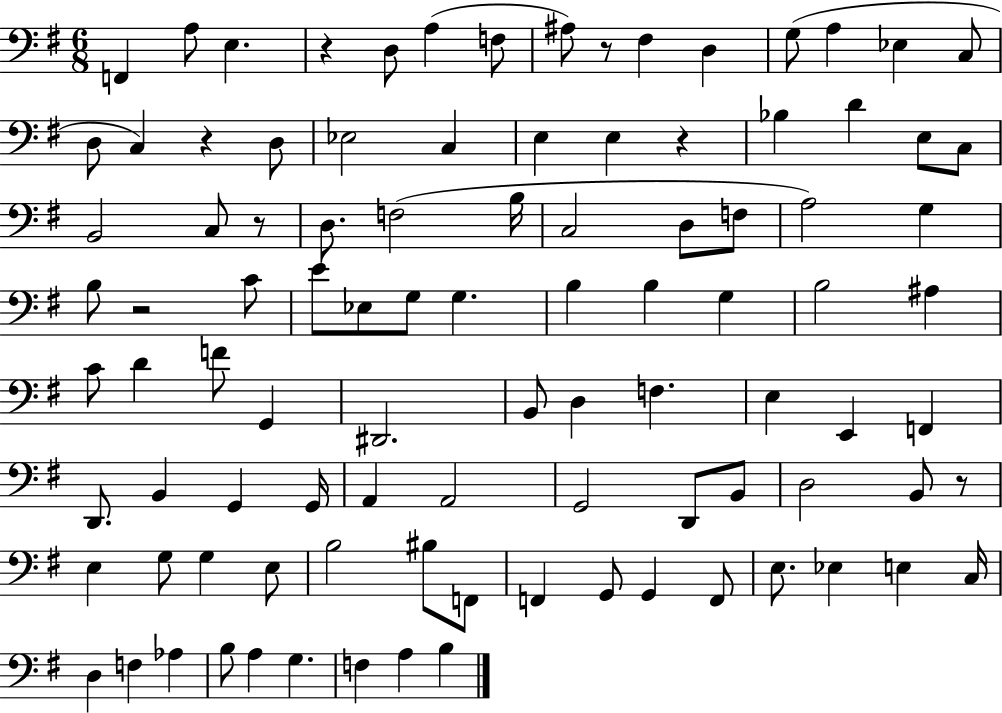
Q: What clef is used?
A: bass